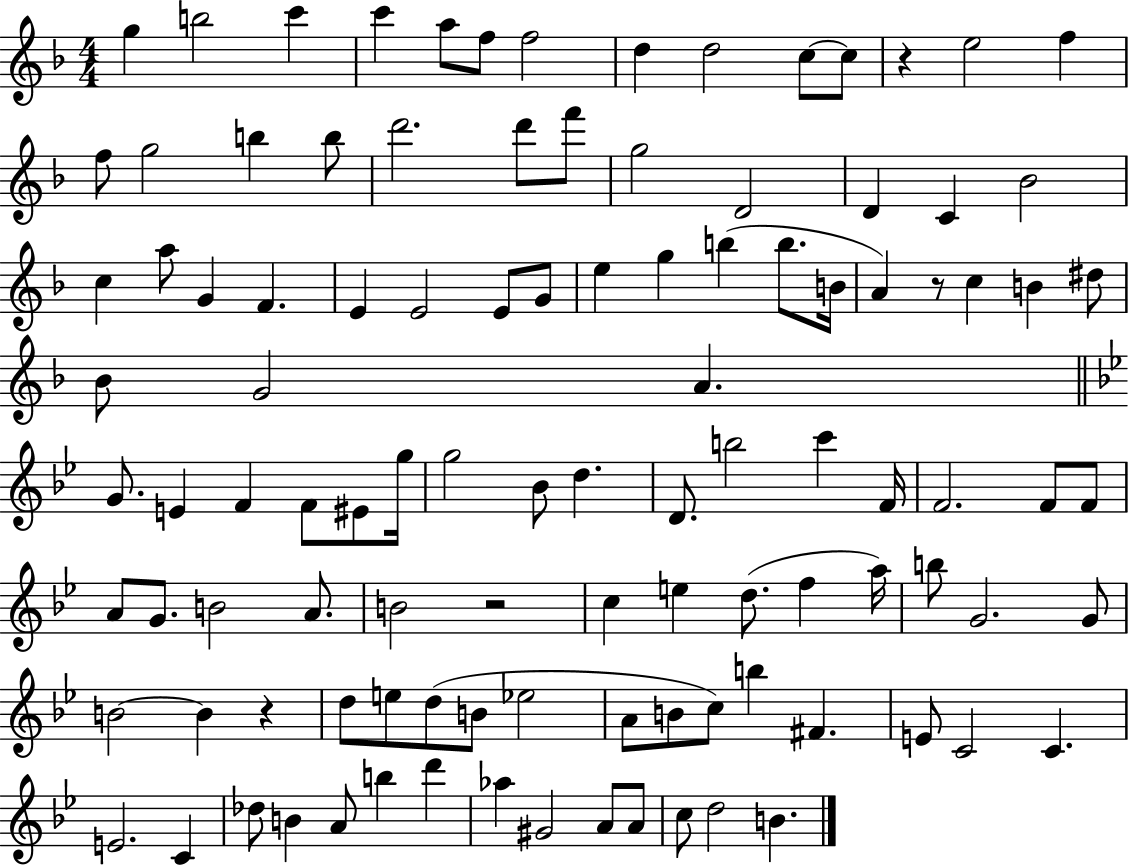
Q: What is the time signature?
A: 4/4